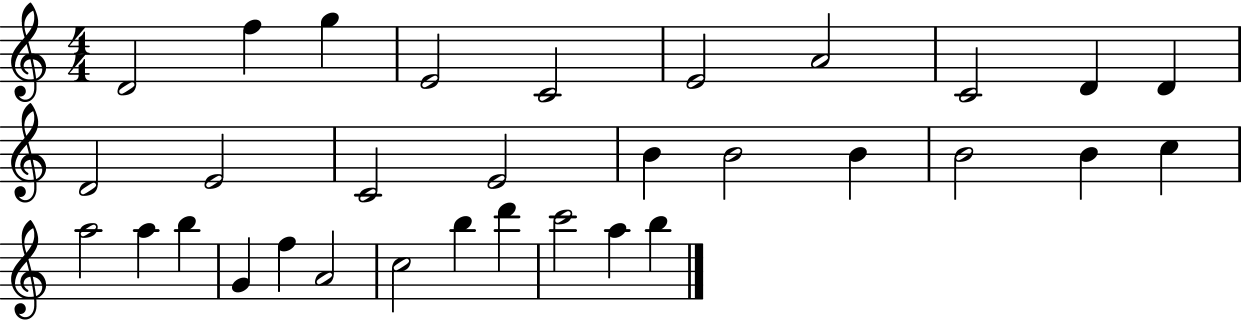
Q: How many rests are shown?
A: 0